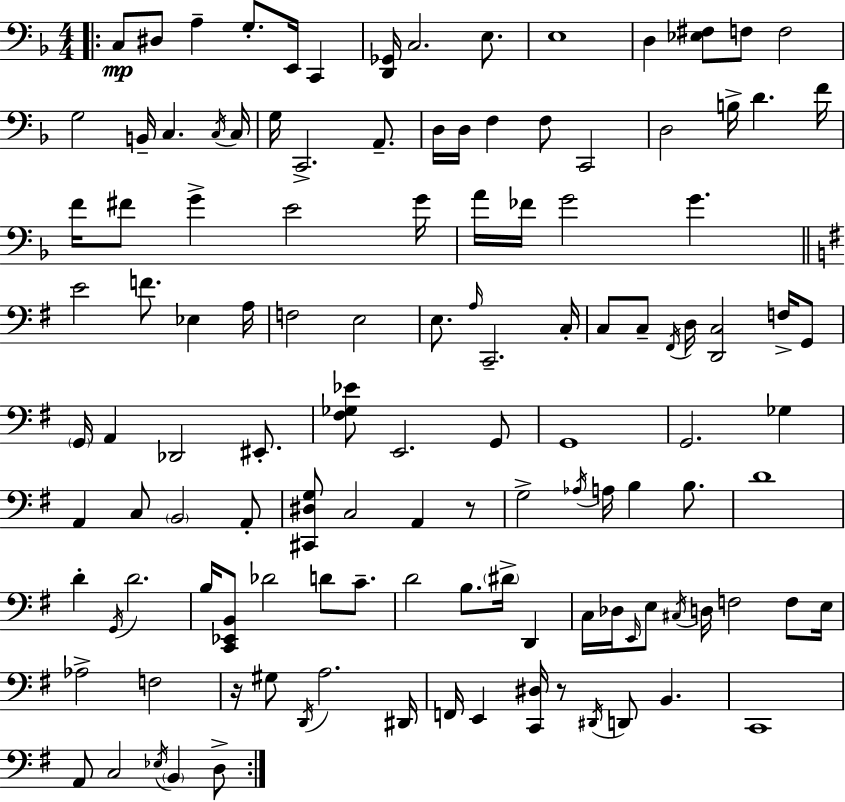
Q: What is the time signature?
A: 4/4